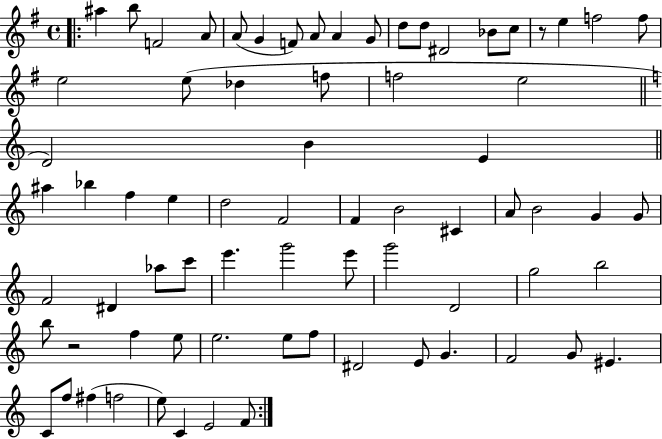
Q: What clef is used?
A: treble